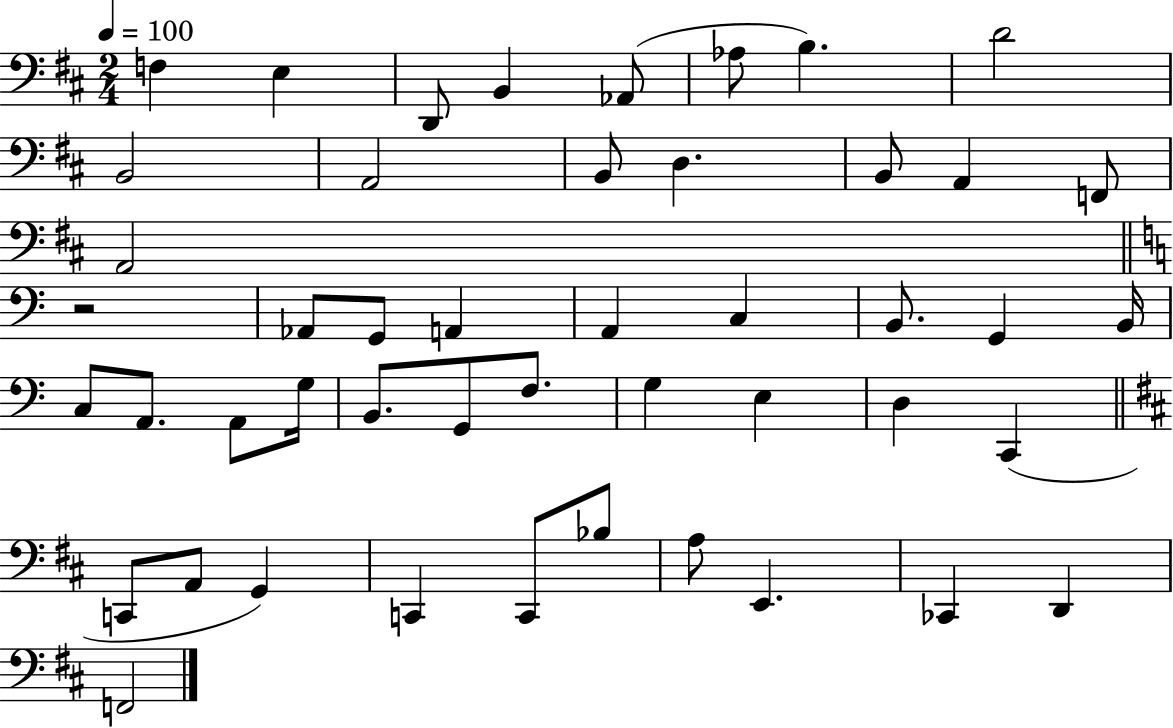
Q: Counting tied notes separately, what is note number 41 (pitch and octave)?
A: Bb3